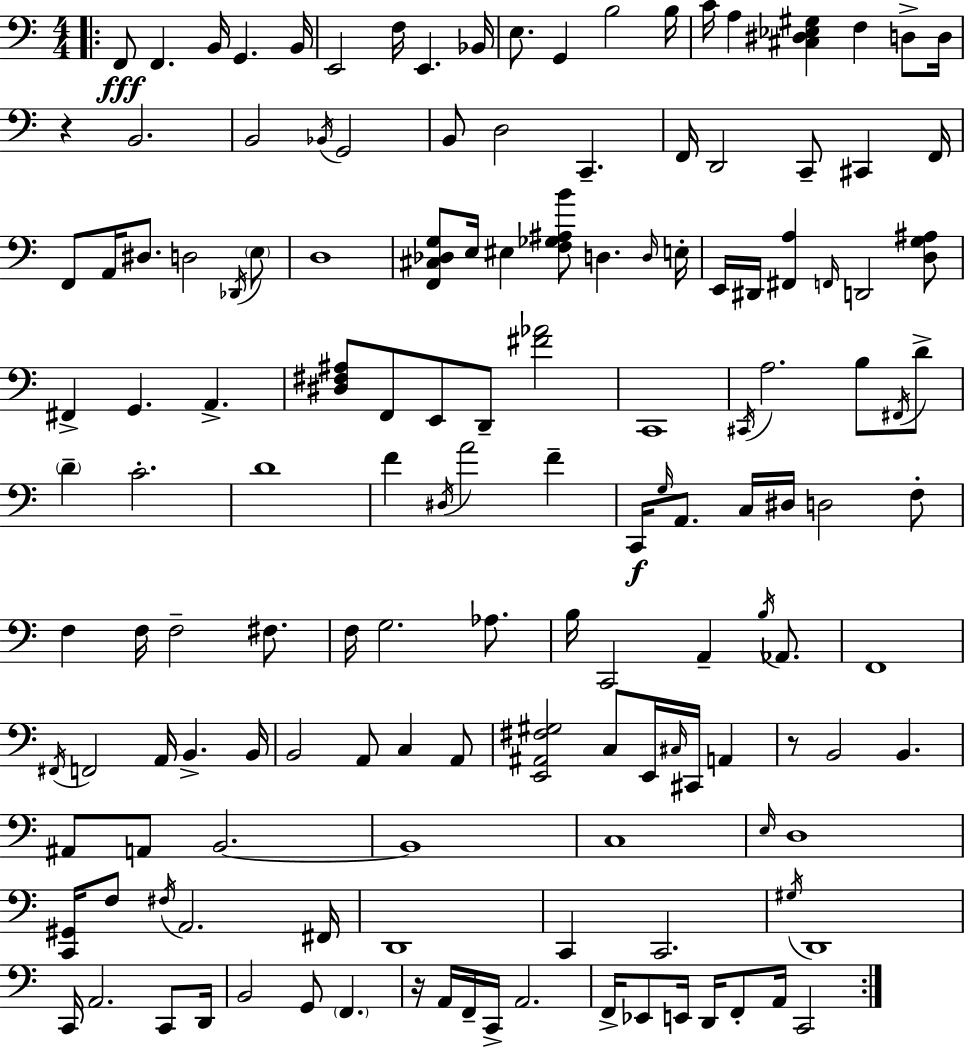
F2/e F2/q. B2/s G2/q. B2/s E2/h F3/s E2/q. Bb2/s E3/e. G2/q B3/h B3/s C4/s A3/q [C#3,D#3,Eb3,G#3]/q F3/q D3/e D3/s R/q B2/h. B2/h {Bb2/s} G2/h B2/e D3/h C2/q. F2/s D2/h C2/e C#2/q F2/s F2/e A2/s D#3/e. D3/h {Db2/s} E3/e D3/w [F2,C#3,Db3,G3]/e E3/s E#3/q [F3,Gb3,A#3,B4]/e D3/q. {D3/s} E3/s E2/s D#2/s [F#2,A3]/q {F2/s} D2/h [D3,G3,A#3]/e F#2/q G2/q. A2/q. [D#3,F#3,A#3]/e F2/e E2/e D2/e [F#4,Ab4]/h C2/w {C#2/s} A3/h. B3/e {F#2/s} D4/e D4/q C4/h. D4/w F4/q {D#3/s} A4/h F4/q C2/s {G3/s} A2/e. C3/s D#3/s D3/h F3/e F3/q F3/s F3/h F#3/e. F3/s G3/h. Ab3/e. B3/s C2/h A2/q {B3/s} Ab2/e. F2/w {F#2/s} F2/h A2/s B2/q. B2/s B2/h A2/e C3/q A2/e [E2,A#2,F#3,G#3]/h C3/e E2/s {C#3/s} C#2/s A2/q R/e B2/h B2/q. A#2/e A2/e B2/h. B2/w C3/w {E3/s} D3/w [C2,G#2]/s F3/e {F#3/s} A2/h. F#2/s D2/w C2/q C2/h. {G#3/s} D2/w C2/s A2/h. C2/e D2/s B2/h G2/e F2/q. R/s A2/s F2/s C2/s A2/h. F2/s Eb2/e E2/s D2/s F2/e A2/s C2/h